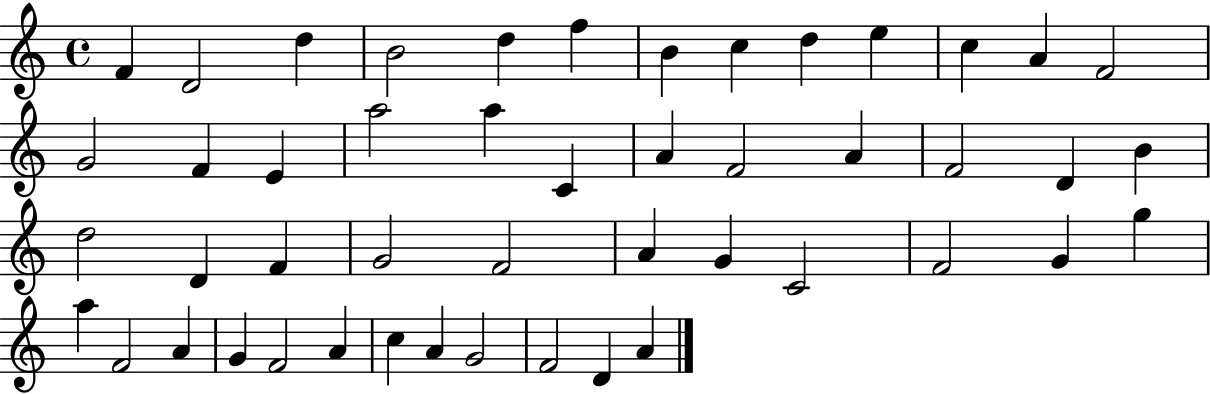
{
  \clef treble
  \time 4/4
  \defaultTimeSignature
  \key c \major
  f'4 d'2 d''4 | b'2 d''4 f''4 | b'4 c''4 d''4 e''4 | c''4 a'4 f'2 | \break g'2 f'4 e'4 | a''2 a''4 c'4 | a'4 f'2 a'4 | f'2 d'4 b'4 | \break d''2 d'4 f'4 | g'2 f'2 | a'4 g'4 c'2 | f'2 g'4 g''4 | \break a''4 f'2 a'4 | g'4 f'2 a'4 | c''4 a'4 g'2 | f'2 d'4 a'4 | \break \bar "|."
}